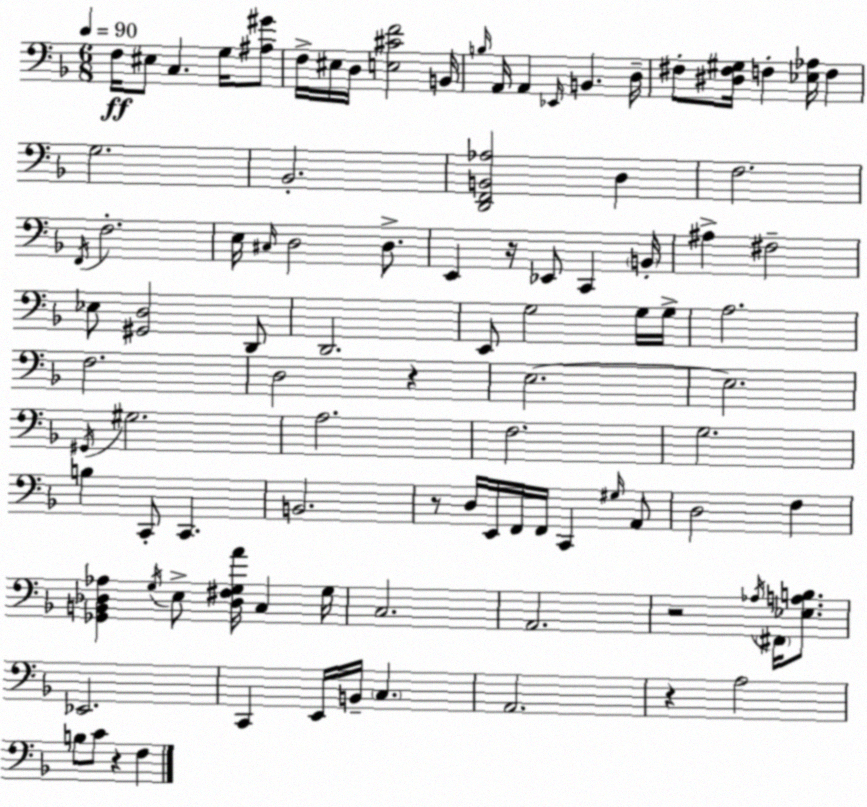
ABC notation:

X:1
T:
M:6/8
L:1/8
Q:1/4=90
K:F clef=bass
!ff!F,/2 ^E, C,3 G,/2 [^A,^G] | !accent!F,/2 ^E,/2 D,/2 [=E,^CF]4 =B,,/2 | {=B,/2} A,,/2 A,,2 {_E,,/2} =B,,3 !tenuto!D,/2 | .^F, [^D,^F,^G,]/2 .=F,2 [_E,_A,]/2 =F,2 |
G,6 | .B,,6 | [D,,F,,=B,,_A,]4 D,2 | F,6 |
{/F,,/2} .F,6 | E,/2 {^C,/2} D,4 !accent!D,3/2 | E,,2 z/2 _E,, C,,2 .=B,,/2 | !accent!^A,2 !tenuto!^F,4 |
_E, [^G,,D,]4 D,, | D,,6 | E,, G,4 G,/2 !accent!G,/2 | A,6 |
F,6 | D,4 z2 | E,6- | E,6 |
{/^G,,/2} ^G,6 | A,6 | F,6 | G,6 |
=B,2 .C,, C,,3 | =B,,6 | z D,/2 E,,/2 F,,/2 F,,/2 C,,2 {^G,/2} A,, | D,4 F,2 |
[_G,,=B,,_D,_A,]2 {/=G,/2} !accent!E, [_D,^F,=G,=A]/2 C,2 =G,/2 | C,6 | A,,6 | z4 {/_A,/2} ^F,,/2 [_E,=A,=B,]3/2 |
_E,,6 | C,,2 E,,/2 !tenuto!=B,,/2 C,3 | A,,6 | z2 A,4 |
=B, C z2 F,2 |]